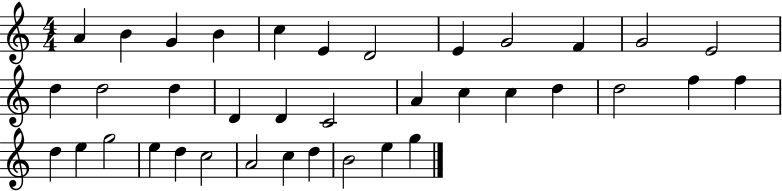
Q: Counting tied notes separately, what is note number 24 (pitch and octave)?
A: F5